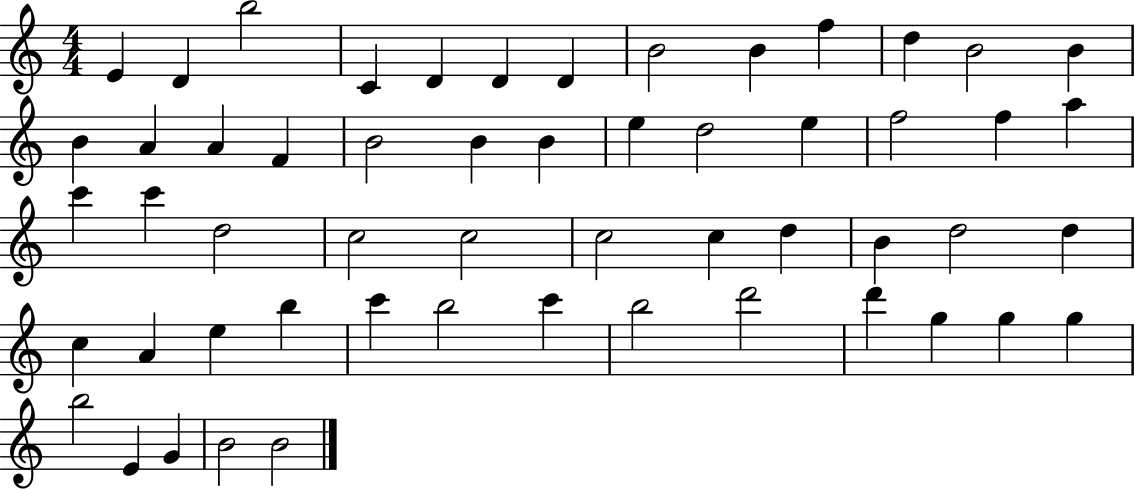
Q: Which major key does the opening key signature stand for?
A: C major